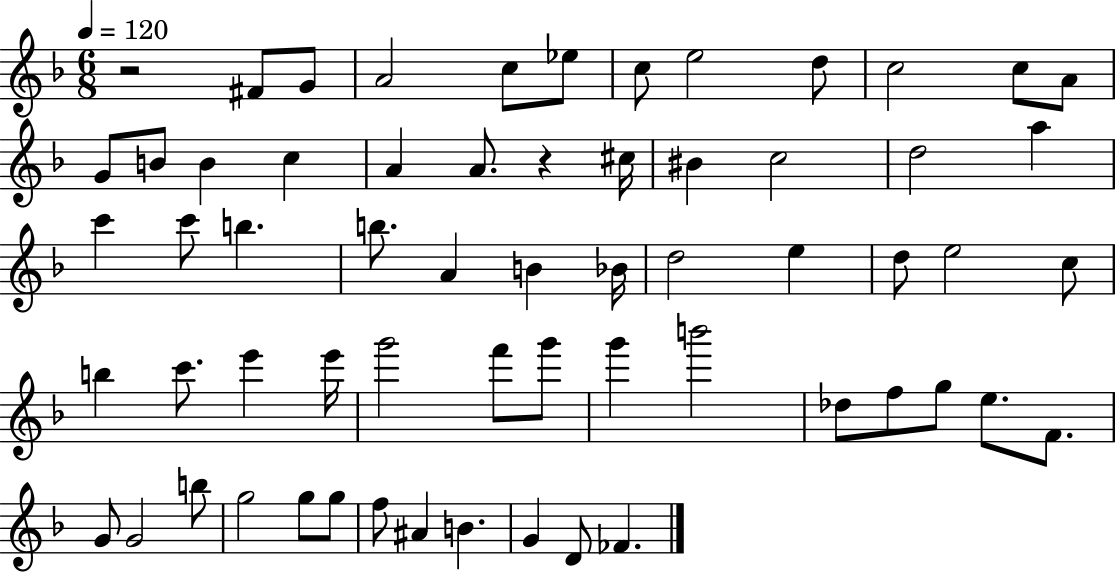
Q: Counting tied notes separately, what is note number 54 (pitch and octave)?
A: G5